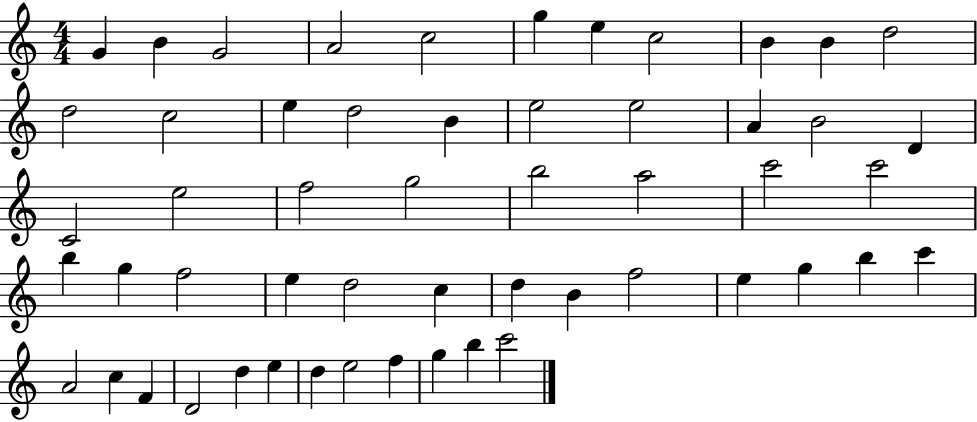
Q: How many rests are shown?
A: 0